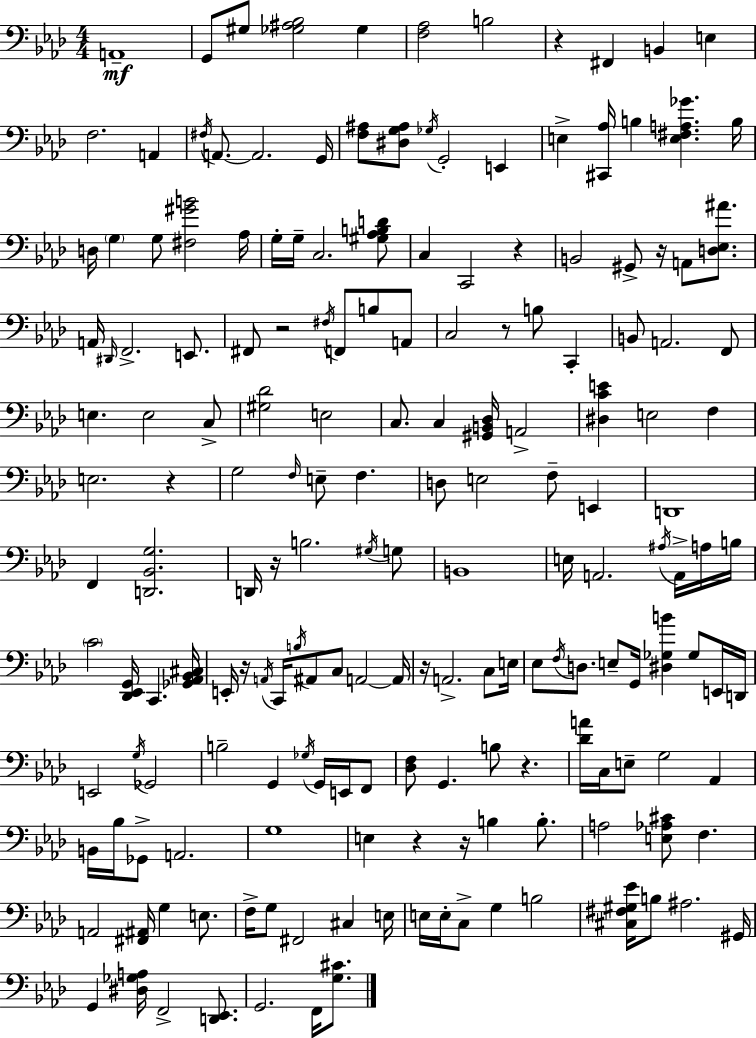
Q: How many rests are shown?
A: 12